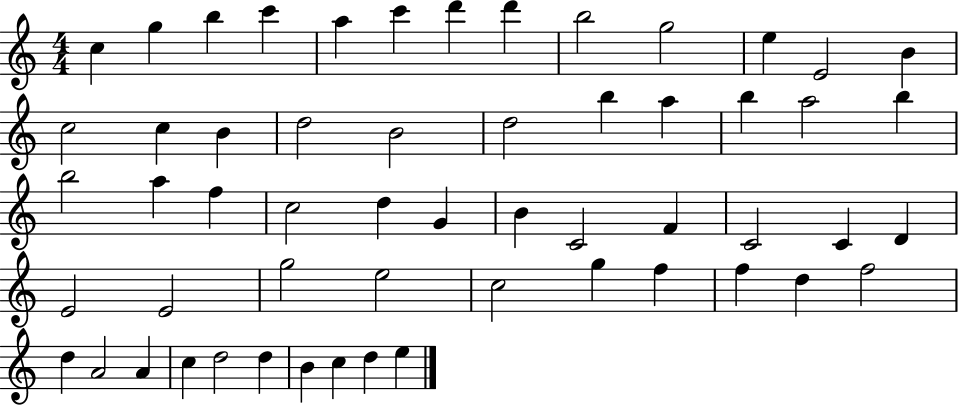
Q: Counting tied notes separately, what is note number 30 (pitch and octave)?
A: G4